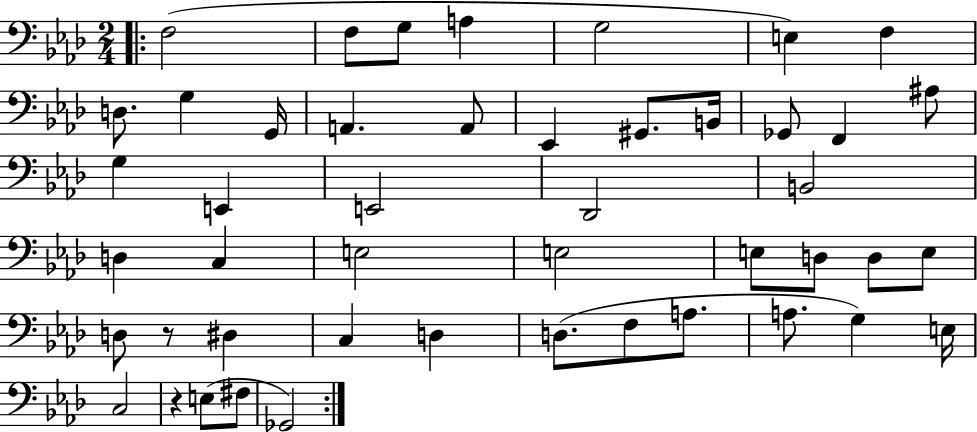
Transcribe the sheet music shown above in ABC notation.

X:1
T:
M:2/4
L:1/8
K:Ab clef=bass
|: (F,4 | F, G, =A,2 | G,4 | =E,2) F,2 |
=D,3/2 G,2 G,,/2 | =A,,3 =A,, | E,,2 ^G,,3/2 =B,,/2 | _G,, F,,2 ^A, |
G,2 =E,,2 | =E,,4 | D,,4 | =B,,4 |
=D,2 C,2 | =E,4 | =E,4 | =E, =D, =D, =E, |
=D, z ^D,2 | C,2 =D,2 | (=D,3/2 F, =A,3/2 | =A,3/2 G,2) =E,/2 |
C,4 | z2 (=E, ^F, | _G,,4) :|